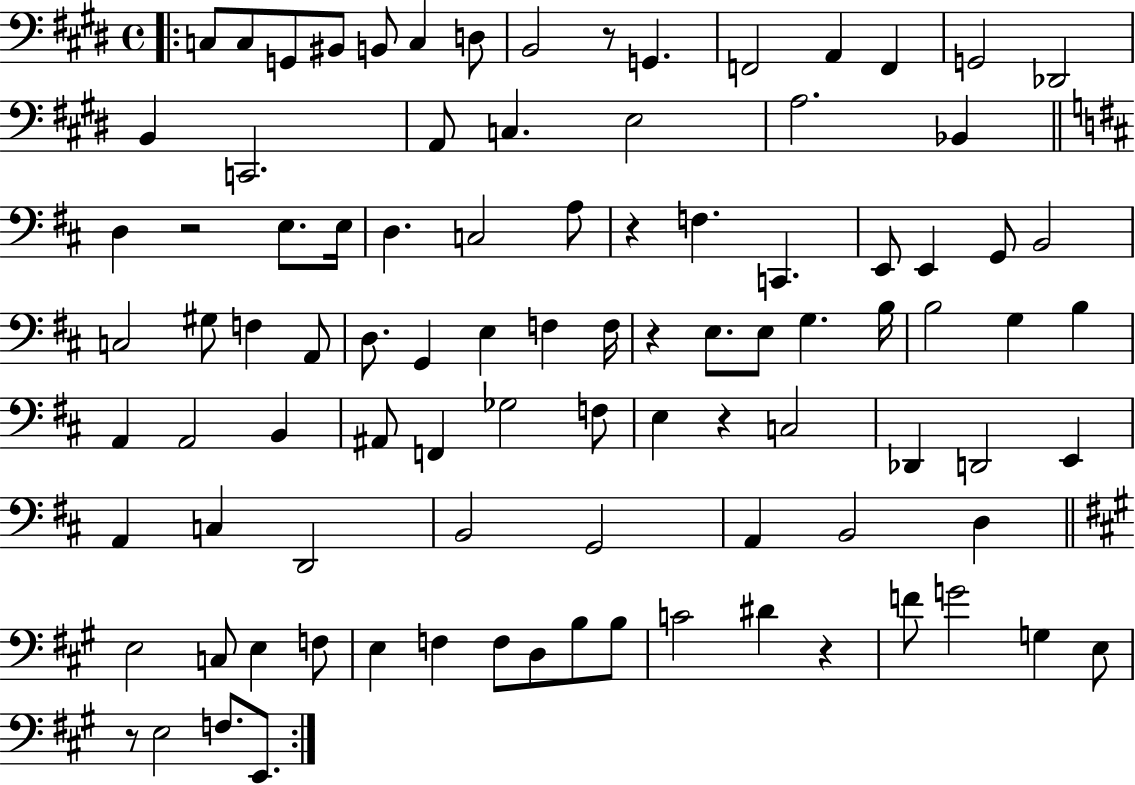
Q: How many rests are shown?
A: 7